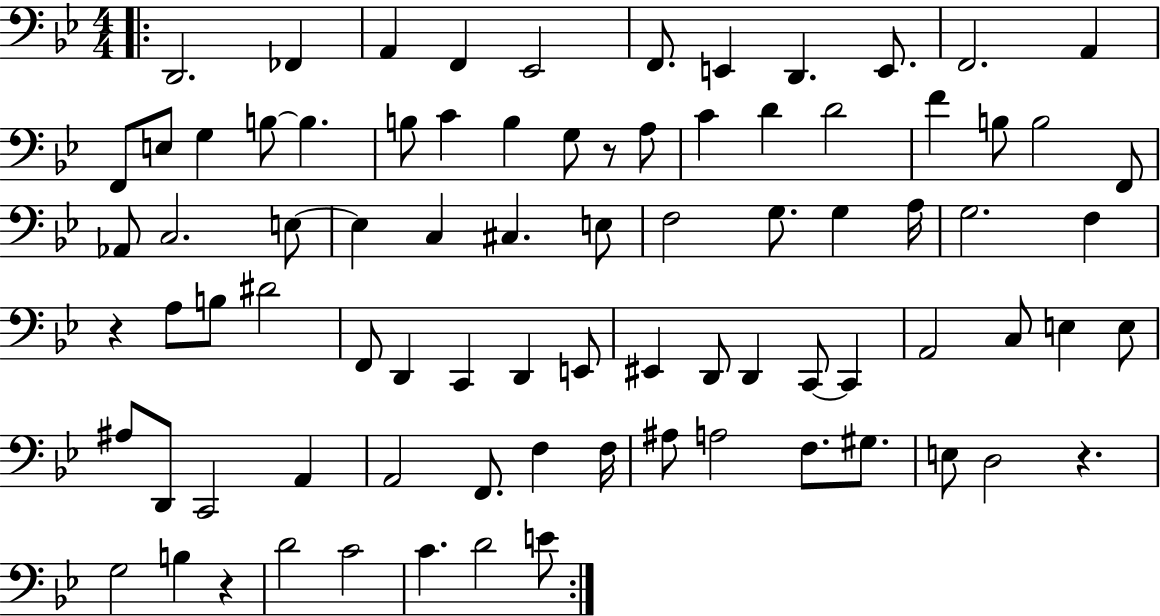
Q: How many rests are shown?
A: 4